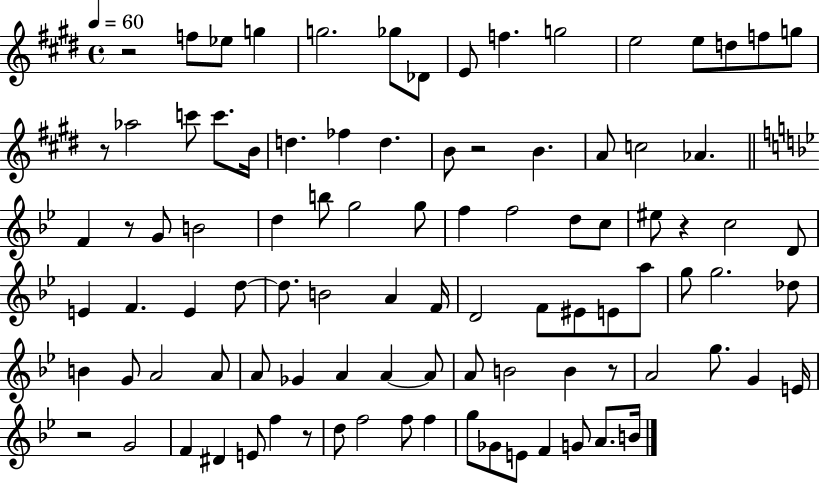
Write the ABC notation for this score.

X:1
T:
M:C
L:1/8
Q:1/4=60
K:E
z4 =f _e =g2 | =g6 _g _D | E =f3 =g4 | e4 e =d =f =g |
z _a4 =c' =c'3/2 B/2 | =d3 _f2 =d3 | B z4 B3 | A =c4 _A3 ||
K:Gm
F2 z G =B4 | d2 =b g4 g | f2 f4 d c | ^e z2 c4 D |
=E2 F3 =E2 d- | d3/2 =B4 A2 F/2 | D4 F ^E =E a | g g6 _d |
=B2 G A4 A | A _G2 A2 A2- A | A =B4 =B2 z | A4 g3/2 G2 =E/2 |
z4 G4 | F2 ^D2 =E f2 z | d f4 f f2 | g _G =E F2 =G A3/2 =B/2 |]